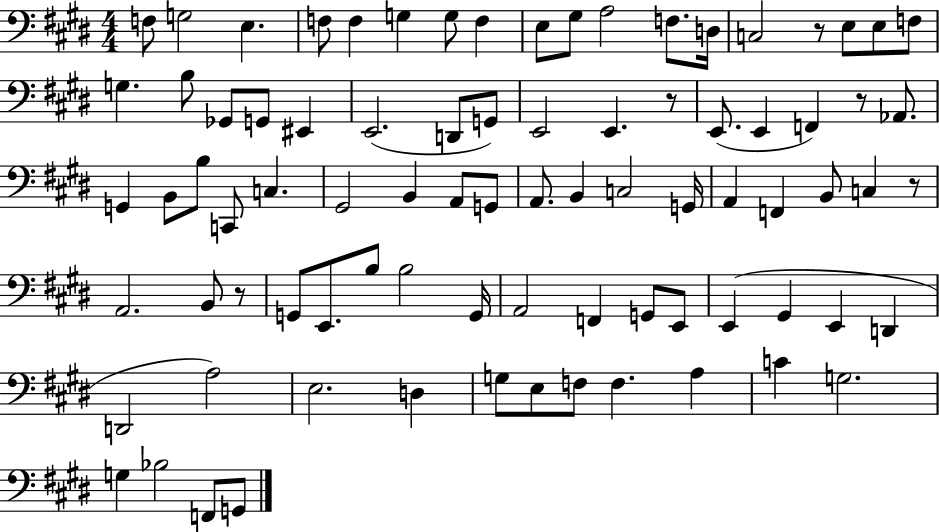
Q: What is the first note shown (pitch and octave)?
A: F3